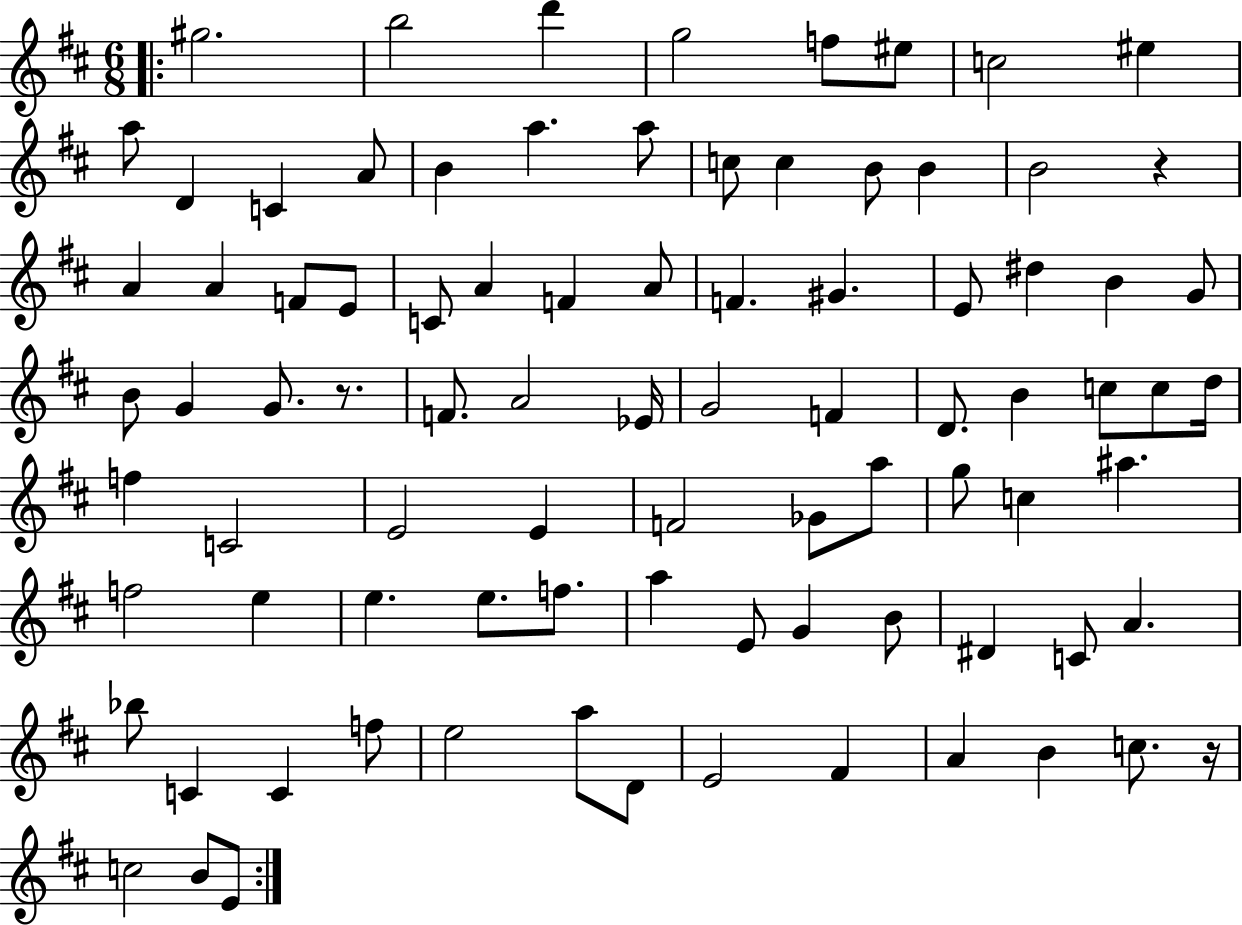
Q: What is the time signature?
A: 6/8